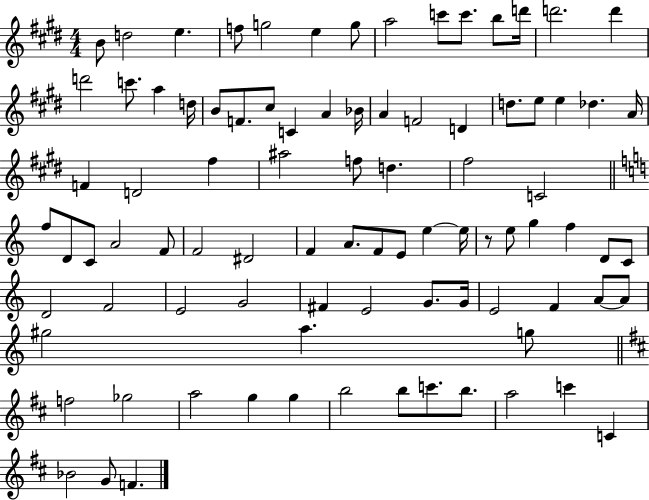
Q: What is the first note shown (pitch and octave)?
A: B4